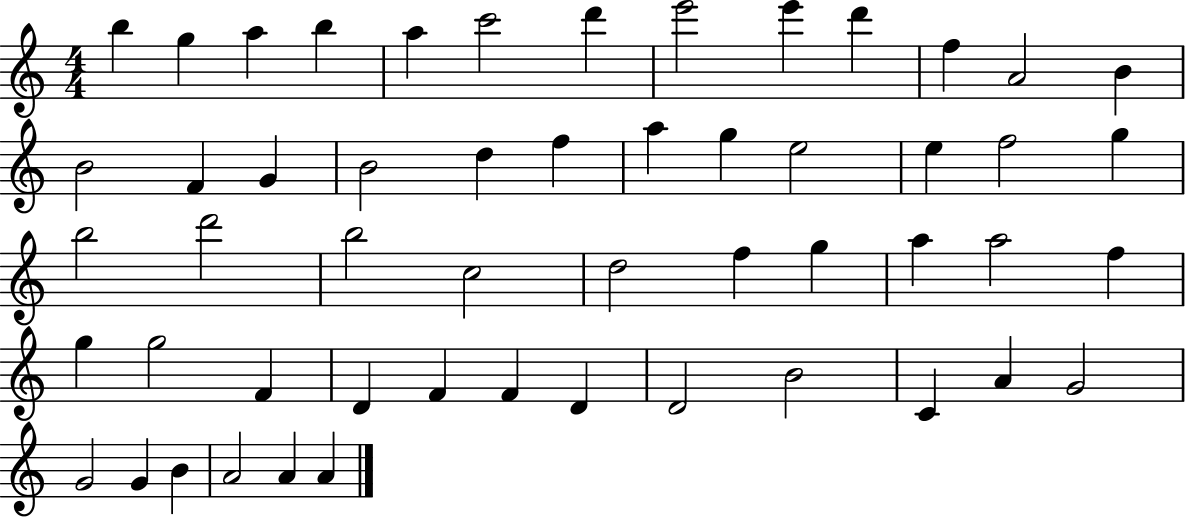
B5/q G5/q A5/q B5/q A5/q C6/h D6/q E6/h E6/q D6/q F5/q A4/h B4/q B4/h F4/q G4/q B4/h D5/q F5/q A5/q G5/q E5/h E5/q F5/h G5/q B5/h D6/h B5/h C5/h D5/h F5/q G5/q A5/q A5/h F5/q G5/q G5/h F4/q D4/q F4/q F4/q D4/q D4/h B4/h C4/q A4/q G4/h G4/h G4/q B4/q A4/h A4/q A4/q